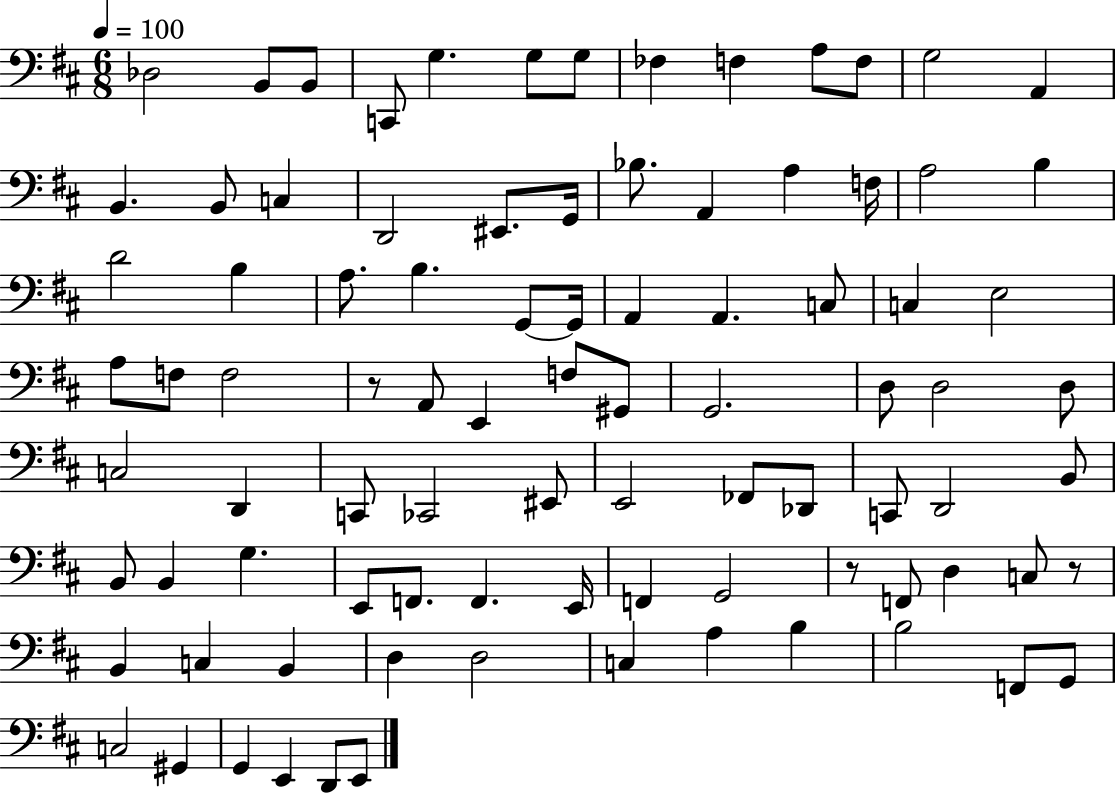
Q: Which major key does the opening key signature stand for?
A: D major